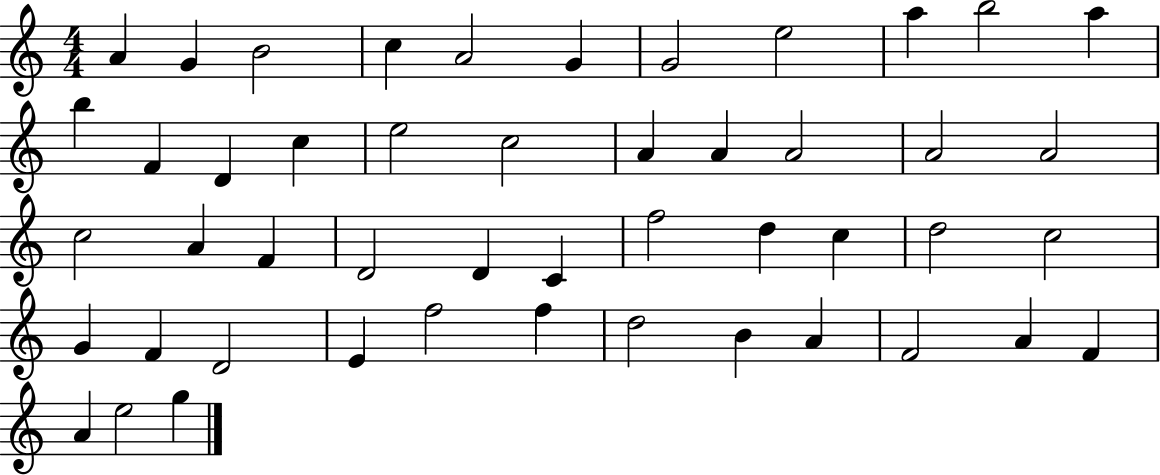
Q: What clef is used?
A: treble